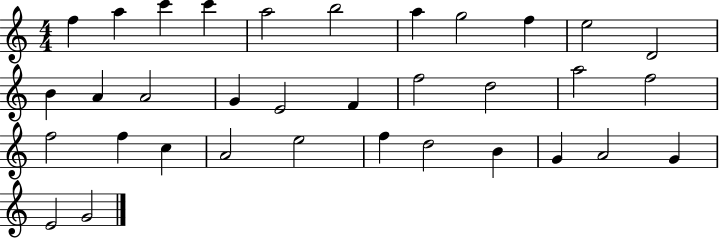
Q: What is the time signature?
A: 4/4